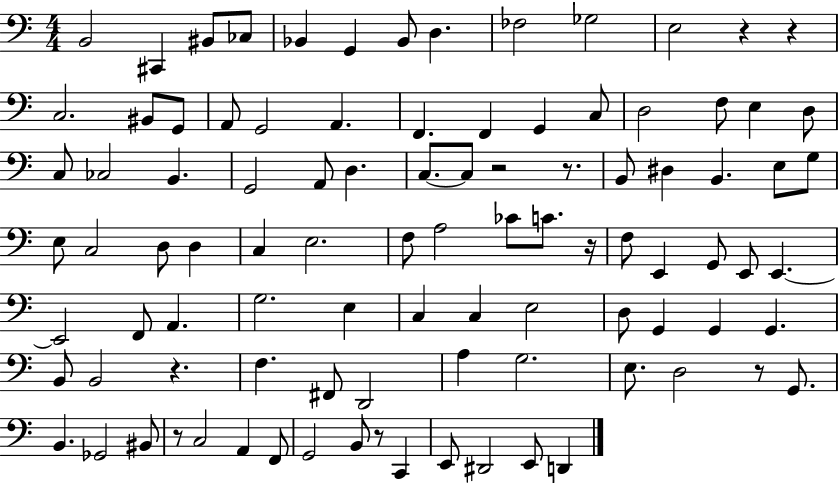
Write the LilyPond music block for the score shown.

{
  \clef bass
  \numericTimeSignature
  \time 4/4
  \key c \major
  b,2 cis,4 bis,8 ces8 | bes,4 g,4 bes,8 d4. | fes2 ges2 | e2 r4 r4 | \break c2. bis,8 g,8 | a,8 g,2 a,4. | f,4. f,4 g,4 c8 | d2 f8 e4 d8 | \break c8 ces2 b,4. | g,2 a,8 d4. | c8.~ c8 r2 r8. | b,8 dis4 b,4. e8 g8 | \break e8 c2 d8 d4 | c4 e2. | f8 a2 ces'8 c'8. r16 | f8 e,4 g,8 e,8 e,4.~ | \break e,2 f,8 a,4. | g2. e4 | c4 c4 e2 | d8 g,4 g,4 g,4. | \break b,8 b,2 r4. | f4. fis,8 d,2 | a4 g2. | e8. d2 r8 g,8. | \break b,4. ges,2 bis,8 | r8 c2 a,4 f,8 | g,2 b,8 r8 c,4 | e,8 dis,2 e,8 d,4 | \break \bar "|."
}